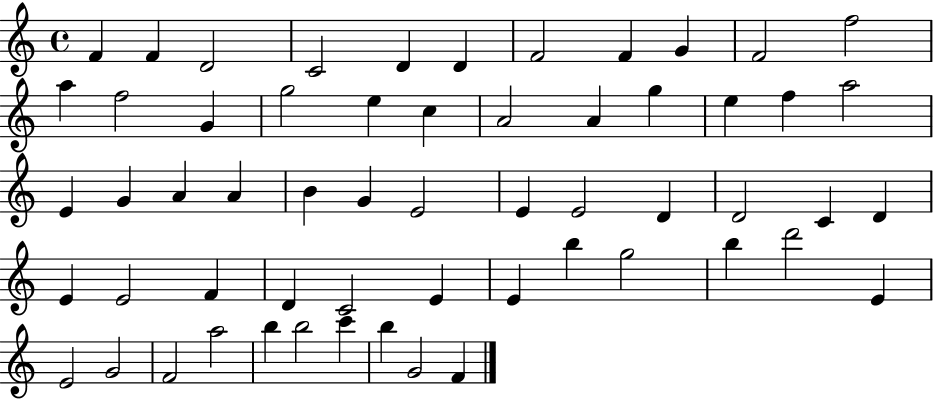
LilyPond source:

{
  \clef treble
  \time 4/4
  \defaultTimeSignature
  \key c \major
  f'4 f'4 d'2 | c'2 d'4 d'4 | f'2 f'4 g'4 | f'2 f''2 | \break a''4 f''2 g'4 | g''2 e''4 c''4 | a'2 a'4 g''4 | e''4 f''4 a''2 | \break e'4 g'4 a'4 a'4 | b'4 g'4 e'2 | e'4 e'2 d'4 | d'2 c'4 d'4 | \break e'4 e'2 f'4 | d'4 c'2 e'4 | e'4 b''4 g''2 | b''4 d'''2 e'4 | \break e'2 g'2 | f'2 a''2 | b''4 b''2 c'''4 | b''4 g'2 f'4 | \break \bar "|."
}